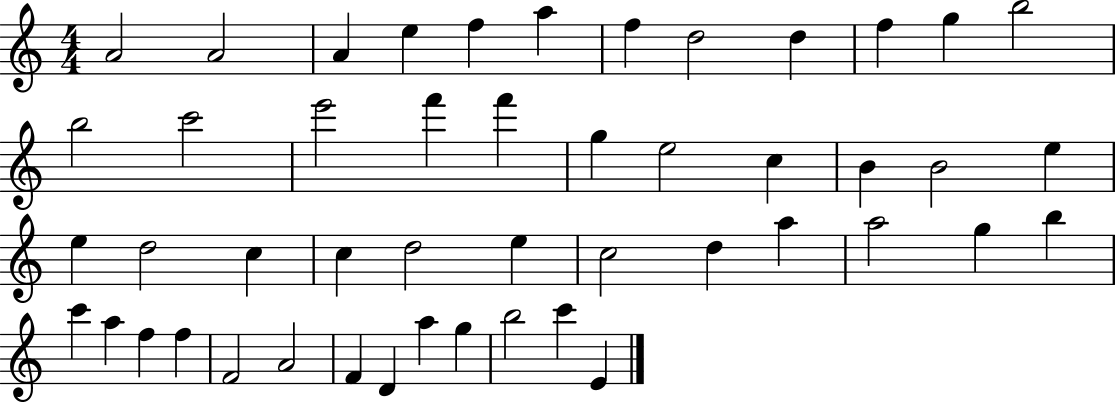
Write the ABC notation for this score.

X:1
T:
M:4/4
L:1/8
K:C
A4 A4 | A2 e2 f2 a2 | f2 d4 d2 | f2 g2 b4 |
b4 c'4 | e'4 f'2 f'2 | g2 e4 c2 | B2 B4 e2 |
e2 d4 c2 | c2 d4 e2 | c4 d2 a2 | a4 g2 b2 |
c'2 a2 f2 f2 | F4 A4 | F2 D2 a2 g2 | b4 c'2 E2 |]